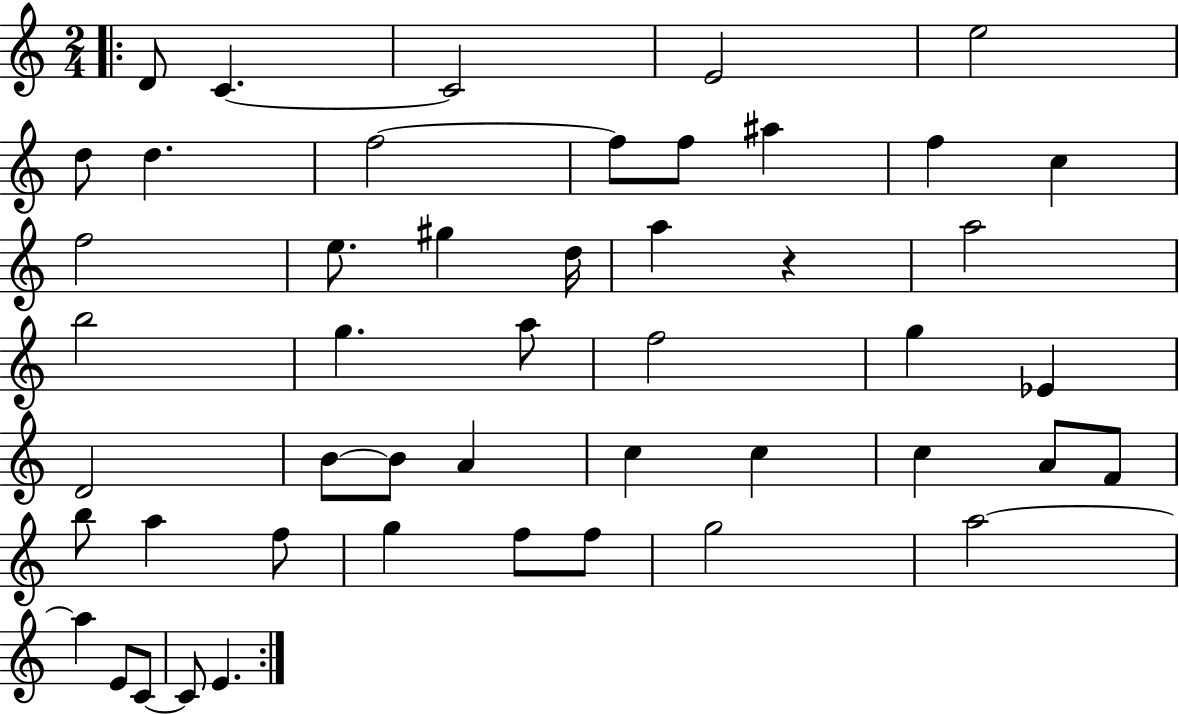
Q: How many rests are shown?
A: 1